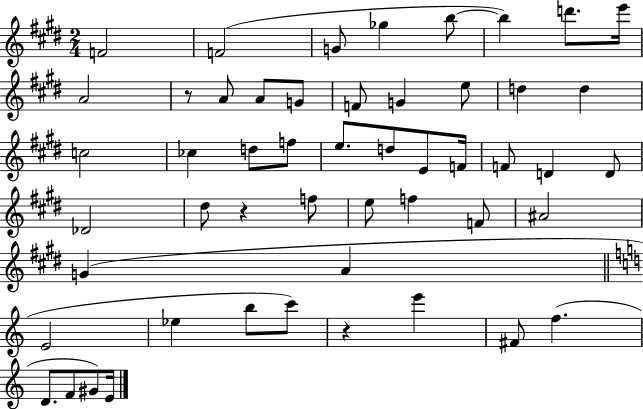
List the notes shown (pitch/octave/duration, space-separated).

F4/h F4/h G4/e Gb5/q B5/e B5/q D6/e. E6/s A4/h R/e A4/e A4/e G4/e F4/e G4/q E5/e D5/q D5/q C5/h Cb5/q D5/e F5/e E5/e. D5/e E4/e F4/s F4/e D4/q D4/e Db4/h D#5/e R/q F5/e E5/e F5/q F4/e A#4/h G4/q A4/q E4/h Eb5/q B5/e C6/e R/q E6/q F#4/e F5/q. D4/e. F4/e G#4/e E4/s